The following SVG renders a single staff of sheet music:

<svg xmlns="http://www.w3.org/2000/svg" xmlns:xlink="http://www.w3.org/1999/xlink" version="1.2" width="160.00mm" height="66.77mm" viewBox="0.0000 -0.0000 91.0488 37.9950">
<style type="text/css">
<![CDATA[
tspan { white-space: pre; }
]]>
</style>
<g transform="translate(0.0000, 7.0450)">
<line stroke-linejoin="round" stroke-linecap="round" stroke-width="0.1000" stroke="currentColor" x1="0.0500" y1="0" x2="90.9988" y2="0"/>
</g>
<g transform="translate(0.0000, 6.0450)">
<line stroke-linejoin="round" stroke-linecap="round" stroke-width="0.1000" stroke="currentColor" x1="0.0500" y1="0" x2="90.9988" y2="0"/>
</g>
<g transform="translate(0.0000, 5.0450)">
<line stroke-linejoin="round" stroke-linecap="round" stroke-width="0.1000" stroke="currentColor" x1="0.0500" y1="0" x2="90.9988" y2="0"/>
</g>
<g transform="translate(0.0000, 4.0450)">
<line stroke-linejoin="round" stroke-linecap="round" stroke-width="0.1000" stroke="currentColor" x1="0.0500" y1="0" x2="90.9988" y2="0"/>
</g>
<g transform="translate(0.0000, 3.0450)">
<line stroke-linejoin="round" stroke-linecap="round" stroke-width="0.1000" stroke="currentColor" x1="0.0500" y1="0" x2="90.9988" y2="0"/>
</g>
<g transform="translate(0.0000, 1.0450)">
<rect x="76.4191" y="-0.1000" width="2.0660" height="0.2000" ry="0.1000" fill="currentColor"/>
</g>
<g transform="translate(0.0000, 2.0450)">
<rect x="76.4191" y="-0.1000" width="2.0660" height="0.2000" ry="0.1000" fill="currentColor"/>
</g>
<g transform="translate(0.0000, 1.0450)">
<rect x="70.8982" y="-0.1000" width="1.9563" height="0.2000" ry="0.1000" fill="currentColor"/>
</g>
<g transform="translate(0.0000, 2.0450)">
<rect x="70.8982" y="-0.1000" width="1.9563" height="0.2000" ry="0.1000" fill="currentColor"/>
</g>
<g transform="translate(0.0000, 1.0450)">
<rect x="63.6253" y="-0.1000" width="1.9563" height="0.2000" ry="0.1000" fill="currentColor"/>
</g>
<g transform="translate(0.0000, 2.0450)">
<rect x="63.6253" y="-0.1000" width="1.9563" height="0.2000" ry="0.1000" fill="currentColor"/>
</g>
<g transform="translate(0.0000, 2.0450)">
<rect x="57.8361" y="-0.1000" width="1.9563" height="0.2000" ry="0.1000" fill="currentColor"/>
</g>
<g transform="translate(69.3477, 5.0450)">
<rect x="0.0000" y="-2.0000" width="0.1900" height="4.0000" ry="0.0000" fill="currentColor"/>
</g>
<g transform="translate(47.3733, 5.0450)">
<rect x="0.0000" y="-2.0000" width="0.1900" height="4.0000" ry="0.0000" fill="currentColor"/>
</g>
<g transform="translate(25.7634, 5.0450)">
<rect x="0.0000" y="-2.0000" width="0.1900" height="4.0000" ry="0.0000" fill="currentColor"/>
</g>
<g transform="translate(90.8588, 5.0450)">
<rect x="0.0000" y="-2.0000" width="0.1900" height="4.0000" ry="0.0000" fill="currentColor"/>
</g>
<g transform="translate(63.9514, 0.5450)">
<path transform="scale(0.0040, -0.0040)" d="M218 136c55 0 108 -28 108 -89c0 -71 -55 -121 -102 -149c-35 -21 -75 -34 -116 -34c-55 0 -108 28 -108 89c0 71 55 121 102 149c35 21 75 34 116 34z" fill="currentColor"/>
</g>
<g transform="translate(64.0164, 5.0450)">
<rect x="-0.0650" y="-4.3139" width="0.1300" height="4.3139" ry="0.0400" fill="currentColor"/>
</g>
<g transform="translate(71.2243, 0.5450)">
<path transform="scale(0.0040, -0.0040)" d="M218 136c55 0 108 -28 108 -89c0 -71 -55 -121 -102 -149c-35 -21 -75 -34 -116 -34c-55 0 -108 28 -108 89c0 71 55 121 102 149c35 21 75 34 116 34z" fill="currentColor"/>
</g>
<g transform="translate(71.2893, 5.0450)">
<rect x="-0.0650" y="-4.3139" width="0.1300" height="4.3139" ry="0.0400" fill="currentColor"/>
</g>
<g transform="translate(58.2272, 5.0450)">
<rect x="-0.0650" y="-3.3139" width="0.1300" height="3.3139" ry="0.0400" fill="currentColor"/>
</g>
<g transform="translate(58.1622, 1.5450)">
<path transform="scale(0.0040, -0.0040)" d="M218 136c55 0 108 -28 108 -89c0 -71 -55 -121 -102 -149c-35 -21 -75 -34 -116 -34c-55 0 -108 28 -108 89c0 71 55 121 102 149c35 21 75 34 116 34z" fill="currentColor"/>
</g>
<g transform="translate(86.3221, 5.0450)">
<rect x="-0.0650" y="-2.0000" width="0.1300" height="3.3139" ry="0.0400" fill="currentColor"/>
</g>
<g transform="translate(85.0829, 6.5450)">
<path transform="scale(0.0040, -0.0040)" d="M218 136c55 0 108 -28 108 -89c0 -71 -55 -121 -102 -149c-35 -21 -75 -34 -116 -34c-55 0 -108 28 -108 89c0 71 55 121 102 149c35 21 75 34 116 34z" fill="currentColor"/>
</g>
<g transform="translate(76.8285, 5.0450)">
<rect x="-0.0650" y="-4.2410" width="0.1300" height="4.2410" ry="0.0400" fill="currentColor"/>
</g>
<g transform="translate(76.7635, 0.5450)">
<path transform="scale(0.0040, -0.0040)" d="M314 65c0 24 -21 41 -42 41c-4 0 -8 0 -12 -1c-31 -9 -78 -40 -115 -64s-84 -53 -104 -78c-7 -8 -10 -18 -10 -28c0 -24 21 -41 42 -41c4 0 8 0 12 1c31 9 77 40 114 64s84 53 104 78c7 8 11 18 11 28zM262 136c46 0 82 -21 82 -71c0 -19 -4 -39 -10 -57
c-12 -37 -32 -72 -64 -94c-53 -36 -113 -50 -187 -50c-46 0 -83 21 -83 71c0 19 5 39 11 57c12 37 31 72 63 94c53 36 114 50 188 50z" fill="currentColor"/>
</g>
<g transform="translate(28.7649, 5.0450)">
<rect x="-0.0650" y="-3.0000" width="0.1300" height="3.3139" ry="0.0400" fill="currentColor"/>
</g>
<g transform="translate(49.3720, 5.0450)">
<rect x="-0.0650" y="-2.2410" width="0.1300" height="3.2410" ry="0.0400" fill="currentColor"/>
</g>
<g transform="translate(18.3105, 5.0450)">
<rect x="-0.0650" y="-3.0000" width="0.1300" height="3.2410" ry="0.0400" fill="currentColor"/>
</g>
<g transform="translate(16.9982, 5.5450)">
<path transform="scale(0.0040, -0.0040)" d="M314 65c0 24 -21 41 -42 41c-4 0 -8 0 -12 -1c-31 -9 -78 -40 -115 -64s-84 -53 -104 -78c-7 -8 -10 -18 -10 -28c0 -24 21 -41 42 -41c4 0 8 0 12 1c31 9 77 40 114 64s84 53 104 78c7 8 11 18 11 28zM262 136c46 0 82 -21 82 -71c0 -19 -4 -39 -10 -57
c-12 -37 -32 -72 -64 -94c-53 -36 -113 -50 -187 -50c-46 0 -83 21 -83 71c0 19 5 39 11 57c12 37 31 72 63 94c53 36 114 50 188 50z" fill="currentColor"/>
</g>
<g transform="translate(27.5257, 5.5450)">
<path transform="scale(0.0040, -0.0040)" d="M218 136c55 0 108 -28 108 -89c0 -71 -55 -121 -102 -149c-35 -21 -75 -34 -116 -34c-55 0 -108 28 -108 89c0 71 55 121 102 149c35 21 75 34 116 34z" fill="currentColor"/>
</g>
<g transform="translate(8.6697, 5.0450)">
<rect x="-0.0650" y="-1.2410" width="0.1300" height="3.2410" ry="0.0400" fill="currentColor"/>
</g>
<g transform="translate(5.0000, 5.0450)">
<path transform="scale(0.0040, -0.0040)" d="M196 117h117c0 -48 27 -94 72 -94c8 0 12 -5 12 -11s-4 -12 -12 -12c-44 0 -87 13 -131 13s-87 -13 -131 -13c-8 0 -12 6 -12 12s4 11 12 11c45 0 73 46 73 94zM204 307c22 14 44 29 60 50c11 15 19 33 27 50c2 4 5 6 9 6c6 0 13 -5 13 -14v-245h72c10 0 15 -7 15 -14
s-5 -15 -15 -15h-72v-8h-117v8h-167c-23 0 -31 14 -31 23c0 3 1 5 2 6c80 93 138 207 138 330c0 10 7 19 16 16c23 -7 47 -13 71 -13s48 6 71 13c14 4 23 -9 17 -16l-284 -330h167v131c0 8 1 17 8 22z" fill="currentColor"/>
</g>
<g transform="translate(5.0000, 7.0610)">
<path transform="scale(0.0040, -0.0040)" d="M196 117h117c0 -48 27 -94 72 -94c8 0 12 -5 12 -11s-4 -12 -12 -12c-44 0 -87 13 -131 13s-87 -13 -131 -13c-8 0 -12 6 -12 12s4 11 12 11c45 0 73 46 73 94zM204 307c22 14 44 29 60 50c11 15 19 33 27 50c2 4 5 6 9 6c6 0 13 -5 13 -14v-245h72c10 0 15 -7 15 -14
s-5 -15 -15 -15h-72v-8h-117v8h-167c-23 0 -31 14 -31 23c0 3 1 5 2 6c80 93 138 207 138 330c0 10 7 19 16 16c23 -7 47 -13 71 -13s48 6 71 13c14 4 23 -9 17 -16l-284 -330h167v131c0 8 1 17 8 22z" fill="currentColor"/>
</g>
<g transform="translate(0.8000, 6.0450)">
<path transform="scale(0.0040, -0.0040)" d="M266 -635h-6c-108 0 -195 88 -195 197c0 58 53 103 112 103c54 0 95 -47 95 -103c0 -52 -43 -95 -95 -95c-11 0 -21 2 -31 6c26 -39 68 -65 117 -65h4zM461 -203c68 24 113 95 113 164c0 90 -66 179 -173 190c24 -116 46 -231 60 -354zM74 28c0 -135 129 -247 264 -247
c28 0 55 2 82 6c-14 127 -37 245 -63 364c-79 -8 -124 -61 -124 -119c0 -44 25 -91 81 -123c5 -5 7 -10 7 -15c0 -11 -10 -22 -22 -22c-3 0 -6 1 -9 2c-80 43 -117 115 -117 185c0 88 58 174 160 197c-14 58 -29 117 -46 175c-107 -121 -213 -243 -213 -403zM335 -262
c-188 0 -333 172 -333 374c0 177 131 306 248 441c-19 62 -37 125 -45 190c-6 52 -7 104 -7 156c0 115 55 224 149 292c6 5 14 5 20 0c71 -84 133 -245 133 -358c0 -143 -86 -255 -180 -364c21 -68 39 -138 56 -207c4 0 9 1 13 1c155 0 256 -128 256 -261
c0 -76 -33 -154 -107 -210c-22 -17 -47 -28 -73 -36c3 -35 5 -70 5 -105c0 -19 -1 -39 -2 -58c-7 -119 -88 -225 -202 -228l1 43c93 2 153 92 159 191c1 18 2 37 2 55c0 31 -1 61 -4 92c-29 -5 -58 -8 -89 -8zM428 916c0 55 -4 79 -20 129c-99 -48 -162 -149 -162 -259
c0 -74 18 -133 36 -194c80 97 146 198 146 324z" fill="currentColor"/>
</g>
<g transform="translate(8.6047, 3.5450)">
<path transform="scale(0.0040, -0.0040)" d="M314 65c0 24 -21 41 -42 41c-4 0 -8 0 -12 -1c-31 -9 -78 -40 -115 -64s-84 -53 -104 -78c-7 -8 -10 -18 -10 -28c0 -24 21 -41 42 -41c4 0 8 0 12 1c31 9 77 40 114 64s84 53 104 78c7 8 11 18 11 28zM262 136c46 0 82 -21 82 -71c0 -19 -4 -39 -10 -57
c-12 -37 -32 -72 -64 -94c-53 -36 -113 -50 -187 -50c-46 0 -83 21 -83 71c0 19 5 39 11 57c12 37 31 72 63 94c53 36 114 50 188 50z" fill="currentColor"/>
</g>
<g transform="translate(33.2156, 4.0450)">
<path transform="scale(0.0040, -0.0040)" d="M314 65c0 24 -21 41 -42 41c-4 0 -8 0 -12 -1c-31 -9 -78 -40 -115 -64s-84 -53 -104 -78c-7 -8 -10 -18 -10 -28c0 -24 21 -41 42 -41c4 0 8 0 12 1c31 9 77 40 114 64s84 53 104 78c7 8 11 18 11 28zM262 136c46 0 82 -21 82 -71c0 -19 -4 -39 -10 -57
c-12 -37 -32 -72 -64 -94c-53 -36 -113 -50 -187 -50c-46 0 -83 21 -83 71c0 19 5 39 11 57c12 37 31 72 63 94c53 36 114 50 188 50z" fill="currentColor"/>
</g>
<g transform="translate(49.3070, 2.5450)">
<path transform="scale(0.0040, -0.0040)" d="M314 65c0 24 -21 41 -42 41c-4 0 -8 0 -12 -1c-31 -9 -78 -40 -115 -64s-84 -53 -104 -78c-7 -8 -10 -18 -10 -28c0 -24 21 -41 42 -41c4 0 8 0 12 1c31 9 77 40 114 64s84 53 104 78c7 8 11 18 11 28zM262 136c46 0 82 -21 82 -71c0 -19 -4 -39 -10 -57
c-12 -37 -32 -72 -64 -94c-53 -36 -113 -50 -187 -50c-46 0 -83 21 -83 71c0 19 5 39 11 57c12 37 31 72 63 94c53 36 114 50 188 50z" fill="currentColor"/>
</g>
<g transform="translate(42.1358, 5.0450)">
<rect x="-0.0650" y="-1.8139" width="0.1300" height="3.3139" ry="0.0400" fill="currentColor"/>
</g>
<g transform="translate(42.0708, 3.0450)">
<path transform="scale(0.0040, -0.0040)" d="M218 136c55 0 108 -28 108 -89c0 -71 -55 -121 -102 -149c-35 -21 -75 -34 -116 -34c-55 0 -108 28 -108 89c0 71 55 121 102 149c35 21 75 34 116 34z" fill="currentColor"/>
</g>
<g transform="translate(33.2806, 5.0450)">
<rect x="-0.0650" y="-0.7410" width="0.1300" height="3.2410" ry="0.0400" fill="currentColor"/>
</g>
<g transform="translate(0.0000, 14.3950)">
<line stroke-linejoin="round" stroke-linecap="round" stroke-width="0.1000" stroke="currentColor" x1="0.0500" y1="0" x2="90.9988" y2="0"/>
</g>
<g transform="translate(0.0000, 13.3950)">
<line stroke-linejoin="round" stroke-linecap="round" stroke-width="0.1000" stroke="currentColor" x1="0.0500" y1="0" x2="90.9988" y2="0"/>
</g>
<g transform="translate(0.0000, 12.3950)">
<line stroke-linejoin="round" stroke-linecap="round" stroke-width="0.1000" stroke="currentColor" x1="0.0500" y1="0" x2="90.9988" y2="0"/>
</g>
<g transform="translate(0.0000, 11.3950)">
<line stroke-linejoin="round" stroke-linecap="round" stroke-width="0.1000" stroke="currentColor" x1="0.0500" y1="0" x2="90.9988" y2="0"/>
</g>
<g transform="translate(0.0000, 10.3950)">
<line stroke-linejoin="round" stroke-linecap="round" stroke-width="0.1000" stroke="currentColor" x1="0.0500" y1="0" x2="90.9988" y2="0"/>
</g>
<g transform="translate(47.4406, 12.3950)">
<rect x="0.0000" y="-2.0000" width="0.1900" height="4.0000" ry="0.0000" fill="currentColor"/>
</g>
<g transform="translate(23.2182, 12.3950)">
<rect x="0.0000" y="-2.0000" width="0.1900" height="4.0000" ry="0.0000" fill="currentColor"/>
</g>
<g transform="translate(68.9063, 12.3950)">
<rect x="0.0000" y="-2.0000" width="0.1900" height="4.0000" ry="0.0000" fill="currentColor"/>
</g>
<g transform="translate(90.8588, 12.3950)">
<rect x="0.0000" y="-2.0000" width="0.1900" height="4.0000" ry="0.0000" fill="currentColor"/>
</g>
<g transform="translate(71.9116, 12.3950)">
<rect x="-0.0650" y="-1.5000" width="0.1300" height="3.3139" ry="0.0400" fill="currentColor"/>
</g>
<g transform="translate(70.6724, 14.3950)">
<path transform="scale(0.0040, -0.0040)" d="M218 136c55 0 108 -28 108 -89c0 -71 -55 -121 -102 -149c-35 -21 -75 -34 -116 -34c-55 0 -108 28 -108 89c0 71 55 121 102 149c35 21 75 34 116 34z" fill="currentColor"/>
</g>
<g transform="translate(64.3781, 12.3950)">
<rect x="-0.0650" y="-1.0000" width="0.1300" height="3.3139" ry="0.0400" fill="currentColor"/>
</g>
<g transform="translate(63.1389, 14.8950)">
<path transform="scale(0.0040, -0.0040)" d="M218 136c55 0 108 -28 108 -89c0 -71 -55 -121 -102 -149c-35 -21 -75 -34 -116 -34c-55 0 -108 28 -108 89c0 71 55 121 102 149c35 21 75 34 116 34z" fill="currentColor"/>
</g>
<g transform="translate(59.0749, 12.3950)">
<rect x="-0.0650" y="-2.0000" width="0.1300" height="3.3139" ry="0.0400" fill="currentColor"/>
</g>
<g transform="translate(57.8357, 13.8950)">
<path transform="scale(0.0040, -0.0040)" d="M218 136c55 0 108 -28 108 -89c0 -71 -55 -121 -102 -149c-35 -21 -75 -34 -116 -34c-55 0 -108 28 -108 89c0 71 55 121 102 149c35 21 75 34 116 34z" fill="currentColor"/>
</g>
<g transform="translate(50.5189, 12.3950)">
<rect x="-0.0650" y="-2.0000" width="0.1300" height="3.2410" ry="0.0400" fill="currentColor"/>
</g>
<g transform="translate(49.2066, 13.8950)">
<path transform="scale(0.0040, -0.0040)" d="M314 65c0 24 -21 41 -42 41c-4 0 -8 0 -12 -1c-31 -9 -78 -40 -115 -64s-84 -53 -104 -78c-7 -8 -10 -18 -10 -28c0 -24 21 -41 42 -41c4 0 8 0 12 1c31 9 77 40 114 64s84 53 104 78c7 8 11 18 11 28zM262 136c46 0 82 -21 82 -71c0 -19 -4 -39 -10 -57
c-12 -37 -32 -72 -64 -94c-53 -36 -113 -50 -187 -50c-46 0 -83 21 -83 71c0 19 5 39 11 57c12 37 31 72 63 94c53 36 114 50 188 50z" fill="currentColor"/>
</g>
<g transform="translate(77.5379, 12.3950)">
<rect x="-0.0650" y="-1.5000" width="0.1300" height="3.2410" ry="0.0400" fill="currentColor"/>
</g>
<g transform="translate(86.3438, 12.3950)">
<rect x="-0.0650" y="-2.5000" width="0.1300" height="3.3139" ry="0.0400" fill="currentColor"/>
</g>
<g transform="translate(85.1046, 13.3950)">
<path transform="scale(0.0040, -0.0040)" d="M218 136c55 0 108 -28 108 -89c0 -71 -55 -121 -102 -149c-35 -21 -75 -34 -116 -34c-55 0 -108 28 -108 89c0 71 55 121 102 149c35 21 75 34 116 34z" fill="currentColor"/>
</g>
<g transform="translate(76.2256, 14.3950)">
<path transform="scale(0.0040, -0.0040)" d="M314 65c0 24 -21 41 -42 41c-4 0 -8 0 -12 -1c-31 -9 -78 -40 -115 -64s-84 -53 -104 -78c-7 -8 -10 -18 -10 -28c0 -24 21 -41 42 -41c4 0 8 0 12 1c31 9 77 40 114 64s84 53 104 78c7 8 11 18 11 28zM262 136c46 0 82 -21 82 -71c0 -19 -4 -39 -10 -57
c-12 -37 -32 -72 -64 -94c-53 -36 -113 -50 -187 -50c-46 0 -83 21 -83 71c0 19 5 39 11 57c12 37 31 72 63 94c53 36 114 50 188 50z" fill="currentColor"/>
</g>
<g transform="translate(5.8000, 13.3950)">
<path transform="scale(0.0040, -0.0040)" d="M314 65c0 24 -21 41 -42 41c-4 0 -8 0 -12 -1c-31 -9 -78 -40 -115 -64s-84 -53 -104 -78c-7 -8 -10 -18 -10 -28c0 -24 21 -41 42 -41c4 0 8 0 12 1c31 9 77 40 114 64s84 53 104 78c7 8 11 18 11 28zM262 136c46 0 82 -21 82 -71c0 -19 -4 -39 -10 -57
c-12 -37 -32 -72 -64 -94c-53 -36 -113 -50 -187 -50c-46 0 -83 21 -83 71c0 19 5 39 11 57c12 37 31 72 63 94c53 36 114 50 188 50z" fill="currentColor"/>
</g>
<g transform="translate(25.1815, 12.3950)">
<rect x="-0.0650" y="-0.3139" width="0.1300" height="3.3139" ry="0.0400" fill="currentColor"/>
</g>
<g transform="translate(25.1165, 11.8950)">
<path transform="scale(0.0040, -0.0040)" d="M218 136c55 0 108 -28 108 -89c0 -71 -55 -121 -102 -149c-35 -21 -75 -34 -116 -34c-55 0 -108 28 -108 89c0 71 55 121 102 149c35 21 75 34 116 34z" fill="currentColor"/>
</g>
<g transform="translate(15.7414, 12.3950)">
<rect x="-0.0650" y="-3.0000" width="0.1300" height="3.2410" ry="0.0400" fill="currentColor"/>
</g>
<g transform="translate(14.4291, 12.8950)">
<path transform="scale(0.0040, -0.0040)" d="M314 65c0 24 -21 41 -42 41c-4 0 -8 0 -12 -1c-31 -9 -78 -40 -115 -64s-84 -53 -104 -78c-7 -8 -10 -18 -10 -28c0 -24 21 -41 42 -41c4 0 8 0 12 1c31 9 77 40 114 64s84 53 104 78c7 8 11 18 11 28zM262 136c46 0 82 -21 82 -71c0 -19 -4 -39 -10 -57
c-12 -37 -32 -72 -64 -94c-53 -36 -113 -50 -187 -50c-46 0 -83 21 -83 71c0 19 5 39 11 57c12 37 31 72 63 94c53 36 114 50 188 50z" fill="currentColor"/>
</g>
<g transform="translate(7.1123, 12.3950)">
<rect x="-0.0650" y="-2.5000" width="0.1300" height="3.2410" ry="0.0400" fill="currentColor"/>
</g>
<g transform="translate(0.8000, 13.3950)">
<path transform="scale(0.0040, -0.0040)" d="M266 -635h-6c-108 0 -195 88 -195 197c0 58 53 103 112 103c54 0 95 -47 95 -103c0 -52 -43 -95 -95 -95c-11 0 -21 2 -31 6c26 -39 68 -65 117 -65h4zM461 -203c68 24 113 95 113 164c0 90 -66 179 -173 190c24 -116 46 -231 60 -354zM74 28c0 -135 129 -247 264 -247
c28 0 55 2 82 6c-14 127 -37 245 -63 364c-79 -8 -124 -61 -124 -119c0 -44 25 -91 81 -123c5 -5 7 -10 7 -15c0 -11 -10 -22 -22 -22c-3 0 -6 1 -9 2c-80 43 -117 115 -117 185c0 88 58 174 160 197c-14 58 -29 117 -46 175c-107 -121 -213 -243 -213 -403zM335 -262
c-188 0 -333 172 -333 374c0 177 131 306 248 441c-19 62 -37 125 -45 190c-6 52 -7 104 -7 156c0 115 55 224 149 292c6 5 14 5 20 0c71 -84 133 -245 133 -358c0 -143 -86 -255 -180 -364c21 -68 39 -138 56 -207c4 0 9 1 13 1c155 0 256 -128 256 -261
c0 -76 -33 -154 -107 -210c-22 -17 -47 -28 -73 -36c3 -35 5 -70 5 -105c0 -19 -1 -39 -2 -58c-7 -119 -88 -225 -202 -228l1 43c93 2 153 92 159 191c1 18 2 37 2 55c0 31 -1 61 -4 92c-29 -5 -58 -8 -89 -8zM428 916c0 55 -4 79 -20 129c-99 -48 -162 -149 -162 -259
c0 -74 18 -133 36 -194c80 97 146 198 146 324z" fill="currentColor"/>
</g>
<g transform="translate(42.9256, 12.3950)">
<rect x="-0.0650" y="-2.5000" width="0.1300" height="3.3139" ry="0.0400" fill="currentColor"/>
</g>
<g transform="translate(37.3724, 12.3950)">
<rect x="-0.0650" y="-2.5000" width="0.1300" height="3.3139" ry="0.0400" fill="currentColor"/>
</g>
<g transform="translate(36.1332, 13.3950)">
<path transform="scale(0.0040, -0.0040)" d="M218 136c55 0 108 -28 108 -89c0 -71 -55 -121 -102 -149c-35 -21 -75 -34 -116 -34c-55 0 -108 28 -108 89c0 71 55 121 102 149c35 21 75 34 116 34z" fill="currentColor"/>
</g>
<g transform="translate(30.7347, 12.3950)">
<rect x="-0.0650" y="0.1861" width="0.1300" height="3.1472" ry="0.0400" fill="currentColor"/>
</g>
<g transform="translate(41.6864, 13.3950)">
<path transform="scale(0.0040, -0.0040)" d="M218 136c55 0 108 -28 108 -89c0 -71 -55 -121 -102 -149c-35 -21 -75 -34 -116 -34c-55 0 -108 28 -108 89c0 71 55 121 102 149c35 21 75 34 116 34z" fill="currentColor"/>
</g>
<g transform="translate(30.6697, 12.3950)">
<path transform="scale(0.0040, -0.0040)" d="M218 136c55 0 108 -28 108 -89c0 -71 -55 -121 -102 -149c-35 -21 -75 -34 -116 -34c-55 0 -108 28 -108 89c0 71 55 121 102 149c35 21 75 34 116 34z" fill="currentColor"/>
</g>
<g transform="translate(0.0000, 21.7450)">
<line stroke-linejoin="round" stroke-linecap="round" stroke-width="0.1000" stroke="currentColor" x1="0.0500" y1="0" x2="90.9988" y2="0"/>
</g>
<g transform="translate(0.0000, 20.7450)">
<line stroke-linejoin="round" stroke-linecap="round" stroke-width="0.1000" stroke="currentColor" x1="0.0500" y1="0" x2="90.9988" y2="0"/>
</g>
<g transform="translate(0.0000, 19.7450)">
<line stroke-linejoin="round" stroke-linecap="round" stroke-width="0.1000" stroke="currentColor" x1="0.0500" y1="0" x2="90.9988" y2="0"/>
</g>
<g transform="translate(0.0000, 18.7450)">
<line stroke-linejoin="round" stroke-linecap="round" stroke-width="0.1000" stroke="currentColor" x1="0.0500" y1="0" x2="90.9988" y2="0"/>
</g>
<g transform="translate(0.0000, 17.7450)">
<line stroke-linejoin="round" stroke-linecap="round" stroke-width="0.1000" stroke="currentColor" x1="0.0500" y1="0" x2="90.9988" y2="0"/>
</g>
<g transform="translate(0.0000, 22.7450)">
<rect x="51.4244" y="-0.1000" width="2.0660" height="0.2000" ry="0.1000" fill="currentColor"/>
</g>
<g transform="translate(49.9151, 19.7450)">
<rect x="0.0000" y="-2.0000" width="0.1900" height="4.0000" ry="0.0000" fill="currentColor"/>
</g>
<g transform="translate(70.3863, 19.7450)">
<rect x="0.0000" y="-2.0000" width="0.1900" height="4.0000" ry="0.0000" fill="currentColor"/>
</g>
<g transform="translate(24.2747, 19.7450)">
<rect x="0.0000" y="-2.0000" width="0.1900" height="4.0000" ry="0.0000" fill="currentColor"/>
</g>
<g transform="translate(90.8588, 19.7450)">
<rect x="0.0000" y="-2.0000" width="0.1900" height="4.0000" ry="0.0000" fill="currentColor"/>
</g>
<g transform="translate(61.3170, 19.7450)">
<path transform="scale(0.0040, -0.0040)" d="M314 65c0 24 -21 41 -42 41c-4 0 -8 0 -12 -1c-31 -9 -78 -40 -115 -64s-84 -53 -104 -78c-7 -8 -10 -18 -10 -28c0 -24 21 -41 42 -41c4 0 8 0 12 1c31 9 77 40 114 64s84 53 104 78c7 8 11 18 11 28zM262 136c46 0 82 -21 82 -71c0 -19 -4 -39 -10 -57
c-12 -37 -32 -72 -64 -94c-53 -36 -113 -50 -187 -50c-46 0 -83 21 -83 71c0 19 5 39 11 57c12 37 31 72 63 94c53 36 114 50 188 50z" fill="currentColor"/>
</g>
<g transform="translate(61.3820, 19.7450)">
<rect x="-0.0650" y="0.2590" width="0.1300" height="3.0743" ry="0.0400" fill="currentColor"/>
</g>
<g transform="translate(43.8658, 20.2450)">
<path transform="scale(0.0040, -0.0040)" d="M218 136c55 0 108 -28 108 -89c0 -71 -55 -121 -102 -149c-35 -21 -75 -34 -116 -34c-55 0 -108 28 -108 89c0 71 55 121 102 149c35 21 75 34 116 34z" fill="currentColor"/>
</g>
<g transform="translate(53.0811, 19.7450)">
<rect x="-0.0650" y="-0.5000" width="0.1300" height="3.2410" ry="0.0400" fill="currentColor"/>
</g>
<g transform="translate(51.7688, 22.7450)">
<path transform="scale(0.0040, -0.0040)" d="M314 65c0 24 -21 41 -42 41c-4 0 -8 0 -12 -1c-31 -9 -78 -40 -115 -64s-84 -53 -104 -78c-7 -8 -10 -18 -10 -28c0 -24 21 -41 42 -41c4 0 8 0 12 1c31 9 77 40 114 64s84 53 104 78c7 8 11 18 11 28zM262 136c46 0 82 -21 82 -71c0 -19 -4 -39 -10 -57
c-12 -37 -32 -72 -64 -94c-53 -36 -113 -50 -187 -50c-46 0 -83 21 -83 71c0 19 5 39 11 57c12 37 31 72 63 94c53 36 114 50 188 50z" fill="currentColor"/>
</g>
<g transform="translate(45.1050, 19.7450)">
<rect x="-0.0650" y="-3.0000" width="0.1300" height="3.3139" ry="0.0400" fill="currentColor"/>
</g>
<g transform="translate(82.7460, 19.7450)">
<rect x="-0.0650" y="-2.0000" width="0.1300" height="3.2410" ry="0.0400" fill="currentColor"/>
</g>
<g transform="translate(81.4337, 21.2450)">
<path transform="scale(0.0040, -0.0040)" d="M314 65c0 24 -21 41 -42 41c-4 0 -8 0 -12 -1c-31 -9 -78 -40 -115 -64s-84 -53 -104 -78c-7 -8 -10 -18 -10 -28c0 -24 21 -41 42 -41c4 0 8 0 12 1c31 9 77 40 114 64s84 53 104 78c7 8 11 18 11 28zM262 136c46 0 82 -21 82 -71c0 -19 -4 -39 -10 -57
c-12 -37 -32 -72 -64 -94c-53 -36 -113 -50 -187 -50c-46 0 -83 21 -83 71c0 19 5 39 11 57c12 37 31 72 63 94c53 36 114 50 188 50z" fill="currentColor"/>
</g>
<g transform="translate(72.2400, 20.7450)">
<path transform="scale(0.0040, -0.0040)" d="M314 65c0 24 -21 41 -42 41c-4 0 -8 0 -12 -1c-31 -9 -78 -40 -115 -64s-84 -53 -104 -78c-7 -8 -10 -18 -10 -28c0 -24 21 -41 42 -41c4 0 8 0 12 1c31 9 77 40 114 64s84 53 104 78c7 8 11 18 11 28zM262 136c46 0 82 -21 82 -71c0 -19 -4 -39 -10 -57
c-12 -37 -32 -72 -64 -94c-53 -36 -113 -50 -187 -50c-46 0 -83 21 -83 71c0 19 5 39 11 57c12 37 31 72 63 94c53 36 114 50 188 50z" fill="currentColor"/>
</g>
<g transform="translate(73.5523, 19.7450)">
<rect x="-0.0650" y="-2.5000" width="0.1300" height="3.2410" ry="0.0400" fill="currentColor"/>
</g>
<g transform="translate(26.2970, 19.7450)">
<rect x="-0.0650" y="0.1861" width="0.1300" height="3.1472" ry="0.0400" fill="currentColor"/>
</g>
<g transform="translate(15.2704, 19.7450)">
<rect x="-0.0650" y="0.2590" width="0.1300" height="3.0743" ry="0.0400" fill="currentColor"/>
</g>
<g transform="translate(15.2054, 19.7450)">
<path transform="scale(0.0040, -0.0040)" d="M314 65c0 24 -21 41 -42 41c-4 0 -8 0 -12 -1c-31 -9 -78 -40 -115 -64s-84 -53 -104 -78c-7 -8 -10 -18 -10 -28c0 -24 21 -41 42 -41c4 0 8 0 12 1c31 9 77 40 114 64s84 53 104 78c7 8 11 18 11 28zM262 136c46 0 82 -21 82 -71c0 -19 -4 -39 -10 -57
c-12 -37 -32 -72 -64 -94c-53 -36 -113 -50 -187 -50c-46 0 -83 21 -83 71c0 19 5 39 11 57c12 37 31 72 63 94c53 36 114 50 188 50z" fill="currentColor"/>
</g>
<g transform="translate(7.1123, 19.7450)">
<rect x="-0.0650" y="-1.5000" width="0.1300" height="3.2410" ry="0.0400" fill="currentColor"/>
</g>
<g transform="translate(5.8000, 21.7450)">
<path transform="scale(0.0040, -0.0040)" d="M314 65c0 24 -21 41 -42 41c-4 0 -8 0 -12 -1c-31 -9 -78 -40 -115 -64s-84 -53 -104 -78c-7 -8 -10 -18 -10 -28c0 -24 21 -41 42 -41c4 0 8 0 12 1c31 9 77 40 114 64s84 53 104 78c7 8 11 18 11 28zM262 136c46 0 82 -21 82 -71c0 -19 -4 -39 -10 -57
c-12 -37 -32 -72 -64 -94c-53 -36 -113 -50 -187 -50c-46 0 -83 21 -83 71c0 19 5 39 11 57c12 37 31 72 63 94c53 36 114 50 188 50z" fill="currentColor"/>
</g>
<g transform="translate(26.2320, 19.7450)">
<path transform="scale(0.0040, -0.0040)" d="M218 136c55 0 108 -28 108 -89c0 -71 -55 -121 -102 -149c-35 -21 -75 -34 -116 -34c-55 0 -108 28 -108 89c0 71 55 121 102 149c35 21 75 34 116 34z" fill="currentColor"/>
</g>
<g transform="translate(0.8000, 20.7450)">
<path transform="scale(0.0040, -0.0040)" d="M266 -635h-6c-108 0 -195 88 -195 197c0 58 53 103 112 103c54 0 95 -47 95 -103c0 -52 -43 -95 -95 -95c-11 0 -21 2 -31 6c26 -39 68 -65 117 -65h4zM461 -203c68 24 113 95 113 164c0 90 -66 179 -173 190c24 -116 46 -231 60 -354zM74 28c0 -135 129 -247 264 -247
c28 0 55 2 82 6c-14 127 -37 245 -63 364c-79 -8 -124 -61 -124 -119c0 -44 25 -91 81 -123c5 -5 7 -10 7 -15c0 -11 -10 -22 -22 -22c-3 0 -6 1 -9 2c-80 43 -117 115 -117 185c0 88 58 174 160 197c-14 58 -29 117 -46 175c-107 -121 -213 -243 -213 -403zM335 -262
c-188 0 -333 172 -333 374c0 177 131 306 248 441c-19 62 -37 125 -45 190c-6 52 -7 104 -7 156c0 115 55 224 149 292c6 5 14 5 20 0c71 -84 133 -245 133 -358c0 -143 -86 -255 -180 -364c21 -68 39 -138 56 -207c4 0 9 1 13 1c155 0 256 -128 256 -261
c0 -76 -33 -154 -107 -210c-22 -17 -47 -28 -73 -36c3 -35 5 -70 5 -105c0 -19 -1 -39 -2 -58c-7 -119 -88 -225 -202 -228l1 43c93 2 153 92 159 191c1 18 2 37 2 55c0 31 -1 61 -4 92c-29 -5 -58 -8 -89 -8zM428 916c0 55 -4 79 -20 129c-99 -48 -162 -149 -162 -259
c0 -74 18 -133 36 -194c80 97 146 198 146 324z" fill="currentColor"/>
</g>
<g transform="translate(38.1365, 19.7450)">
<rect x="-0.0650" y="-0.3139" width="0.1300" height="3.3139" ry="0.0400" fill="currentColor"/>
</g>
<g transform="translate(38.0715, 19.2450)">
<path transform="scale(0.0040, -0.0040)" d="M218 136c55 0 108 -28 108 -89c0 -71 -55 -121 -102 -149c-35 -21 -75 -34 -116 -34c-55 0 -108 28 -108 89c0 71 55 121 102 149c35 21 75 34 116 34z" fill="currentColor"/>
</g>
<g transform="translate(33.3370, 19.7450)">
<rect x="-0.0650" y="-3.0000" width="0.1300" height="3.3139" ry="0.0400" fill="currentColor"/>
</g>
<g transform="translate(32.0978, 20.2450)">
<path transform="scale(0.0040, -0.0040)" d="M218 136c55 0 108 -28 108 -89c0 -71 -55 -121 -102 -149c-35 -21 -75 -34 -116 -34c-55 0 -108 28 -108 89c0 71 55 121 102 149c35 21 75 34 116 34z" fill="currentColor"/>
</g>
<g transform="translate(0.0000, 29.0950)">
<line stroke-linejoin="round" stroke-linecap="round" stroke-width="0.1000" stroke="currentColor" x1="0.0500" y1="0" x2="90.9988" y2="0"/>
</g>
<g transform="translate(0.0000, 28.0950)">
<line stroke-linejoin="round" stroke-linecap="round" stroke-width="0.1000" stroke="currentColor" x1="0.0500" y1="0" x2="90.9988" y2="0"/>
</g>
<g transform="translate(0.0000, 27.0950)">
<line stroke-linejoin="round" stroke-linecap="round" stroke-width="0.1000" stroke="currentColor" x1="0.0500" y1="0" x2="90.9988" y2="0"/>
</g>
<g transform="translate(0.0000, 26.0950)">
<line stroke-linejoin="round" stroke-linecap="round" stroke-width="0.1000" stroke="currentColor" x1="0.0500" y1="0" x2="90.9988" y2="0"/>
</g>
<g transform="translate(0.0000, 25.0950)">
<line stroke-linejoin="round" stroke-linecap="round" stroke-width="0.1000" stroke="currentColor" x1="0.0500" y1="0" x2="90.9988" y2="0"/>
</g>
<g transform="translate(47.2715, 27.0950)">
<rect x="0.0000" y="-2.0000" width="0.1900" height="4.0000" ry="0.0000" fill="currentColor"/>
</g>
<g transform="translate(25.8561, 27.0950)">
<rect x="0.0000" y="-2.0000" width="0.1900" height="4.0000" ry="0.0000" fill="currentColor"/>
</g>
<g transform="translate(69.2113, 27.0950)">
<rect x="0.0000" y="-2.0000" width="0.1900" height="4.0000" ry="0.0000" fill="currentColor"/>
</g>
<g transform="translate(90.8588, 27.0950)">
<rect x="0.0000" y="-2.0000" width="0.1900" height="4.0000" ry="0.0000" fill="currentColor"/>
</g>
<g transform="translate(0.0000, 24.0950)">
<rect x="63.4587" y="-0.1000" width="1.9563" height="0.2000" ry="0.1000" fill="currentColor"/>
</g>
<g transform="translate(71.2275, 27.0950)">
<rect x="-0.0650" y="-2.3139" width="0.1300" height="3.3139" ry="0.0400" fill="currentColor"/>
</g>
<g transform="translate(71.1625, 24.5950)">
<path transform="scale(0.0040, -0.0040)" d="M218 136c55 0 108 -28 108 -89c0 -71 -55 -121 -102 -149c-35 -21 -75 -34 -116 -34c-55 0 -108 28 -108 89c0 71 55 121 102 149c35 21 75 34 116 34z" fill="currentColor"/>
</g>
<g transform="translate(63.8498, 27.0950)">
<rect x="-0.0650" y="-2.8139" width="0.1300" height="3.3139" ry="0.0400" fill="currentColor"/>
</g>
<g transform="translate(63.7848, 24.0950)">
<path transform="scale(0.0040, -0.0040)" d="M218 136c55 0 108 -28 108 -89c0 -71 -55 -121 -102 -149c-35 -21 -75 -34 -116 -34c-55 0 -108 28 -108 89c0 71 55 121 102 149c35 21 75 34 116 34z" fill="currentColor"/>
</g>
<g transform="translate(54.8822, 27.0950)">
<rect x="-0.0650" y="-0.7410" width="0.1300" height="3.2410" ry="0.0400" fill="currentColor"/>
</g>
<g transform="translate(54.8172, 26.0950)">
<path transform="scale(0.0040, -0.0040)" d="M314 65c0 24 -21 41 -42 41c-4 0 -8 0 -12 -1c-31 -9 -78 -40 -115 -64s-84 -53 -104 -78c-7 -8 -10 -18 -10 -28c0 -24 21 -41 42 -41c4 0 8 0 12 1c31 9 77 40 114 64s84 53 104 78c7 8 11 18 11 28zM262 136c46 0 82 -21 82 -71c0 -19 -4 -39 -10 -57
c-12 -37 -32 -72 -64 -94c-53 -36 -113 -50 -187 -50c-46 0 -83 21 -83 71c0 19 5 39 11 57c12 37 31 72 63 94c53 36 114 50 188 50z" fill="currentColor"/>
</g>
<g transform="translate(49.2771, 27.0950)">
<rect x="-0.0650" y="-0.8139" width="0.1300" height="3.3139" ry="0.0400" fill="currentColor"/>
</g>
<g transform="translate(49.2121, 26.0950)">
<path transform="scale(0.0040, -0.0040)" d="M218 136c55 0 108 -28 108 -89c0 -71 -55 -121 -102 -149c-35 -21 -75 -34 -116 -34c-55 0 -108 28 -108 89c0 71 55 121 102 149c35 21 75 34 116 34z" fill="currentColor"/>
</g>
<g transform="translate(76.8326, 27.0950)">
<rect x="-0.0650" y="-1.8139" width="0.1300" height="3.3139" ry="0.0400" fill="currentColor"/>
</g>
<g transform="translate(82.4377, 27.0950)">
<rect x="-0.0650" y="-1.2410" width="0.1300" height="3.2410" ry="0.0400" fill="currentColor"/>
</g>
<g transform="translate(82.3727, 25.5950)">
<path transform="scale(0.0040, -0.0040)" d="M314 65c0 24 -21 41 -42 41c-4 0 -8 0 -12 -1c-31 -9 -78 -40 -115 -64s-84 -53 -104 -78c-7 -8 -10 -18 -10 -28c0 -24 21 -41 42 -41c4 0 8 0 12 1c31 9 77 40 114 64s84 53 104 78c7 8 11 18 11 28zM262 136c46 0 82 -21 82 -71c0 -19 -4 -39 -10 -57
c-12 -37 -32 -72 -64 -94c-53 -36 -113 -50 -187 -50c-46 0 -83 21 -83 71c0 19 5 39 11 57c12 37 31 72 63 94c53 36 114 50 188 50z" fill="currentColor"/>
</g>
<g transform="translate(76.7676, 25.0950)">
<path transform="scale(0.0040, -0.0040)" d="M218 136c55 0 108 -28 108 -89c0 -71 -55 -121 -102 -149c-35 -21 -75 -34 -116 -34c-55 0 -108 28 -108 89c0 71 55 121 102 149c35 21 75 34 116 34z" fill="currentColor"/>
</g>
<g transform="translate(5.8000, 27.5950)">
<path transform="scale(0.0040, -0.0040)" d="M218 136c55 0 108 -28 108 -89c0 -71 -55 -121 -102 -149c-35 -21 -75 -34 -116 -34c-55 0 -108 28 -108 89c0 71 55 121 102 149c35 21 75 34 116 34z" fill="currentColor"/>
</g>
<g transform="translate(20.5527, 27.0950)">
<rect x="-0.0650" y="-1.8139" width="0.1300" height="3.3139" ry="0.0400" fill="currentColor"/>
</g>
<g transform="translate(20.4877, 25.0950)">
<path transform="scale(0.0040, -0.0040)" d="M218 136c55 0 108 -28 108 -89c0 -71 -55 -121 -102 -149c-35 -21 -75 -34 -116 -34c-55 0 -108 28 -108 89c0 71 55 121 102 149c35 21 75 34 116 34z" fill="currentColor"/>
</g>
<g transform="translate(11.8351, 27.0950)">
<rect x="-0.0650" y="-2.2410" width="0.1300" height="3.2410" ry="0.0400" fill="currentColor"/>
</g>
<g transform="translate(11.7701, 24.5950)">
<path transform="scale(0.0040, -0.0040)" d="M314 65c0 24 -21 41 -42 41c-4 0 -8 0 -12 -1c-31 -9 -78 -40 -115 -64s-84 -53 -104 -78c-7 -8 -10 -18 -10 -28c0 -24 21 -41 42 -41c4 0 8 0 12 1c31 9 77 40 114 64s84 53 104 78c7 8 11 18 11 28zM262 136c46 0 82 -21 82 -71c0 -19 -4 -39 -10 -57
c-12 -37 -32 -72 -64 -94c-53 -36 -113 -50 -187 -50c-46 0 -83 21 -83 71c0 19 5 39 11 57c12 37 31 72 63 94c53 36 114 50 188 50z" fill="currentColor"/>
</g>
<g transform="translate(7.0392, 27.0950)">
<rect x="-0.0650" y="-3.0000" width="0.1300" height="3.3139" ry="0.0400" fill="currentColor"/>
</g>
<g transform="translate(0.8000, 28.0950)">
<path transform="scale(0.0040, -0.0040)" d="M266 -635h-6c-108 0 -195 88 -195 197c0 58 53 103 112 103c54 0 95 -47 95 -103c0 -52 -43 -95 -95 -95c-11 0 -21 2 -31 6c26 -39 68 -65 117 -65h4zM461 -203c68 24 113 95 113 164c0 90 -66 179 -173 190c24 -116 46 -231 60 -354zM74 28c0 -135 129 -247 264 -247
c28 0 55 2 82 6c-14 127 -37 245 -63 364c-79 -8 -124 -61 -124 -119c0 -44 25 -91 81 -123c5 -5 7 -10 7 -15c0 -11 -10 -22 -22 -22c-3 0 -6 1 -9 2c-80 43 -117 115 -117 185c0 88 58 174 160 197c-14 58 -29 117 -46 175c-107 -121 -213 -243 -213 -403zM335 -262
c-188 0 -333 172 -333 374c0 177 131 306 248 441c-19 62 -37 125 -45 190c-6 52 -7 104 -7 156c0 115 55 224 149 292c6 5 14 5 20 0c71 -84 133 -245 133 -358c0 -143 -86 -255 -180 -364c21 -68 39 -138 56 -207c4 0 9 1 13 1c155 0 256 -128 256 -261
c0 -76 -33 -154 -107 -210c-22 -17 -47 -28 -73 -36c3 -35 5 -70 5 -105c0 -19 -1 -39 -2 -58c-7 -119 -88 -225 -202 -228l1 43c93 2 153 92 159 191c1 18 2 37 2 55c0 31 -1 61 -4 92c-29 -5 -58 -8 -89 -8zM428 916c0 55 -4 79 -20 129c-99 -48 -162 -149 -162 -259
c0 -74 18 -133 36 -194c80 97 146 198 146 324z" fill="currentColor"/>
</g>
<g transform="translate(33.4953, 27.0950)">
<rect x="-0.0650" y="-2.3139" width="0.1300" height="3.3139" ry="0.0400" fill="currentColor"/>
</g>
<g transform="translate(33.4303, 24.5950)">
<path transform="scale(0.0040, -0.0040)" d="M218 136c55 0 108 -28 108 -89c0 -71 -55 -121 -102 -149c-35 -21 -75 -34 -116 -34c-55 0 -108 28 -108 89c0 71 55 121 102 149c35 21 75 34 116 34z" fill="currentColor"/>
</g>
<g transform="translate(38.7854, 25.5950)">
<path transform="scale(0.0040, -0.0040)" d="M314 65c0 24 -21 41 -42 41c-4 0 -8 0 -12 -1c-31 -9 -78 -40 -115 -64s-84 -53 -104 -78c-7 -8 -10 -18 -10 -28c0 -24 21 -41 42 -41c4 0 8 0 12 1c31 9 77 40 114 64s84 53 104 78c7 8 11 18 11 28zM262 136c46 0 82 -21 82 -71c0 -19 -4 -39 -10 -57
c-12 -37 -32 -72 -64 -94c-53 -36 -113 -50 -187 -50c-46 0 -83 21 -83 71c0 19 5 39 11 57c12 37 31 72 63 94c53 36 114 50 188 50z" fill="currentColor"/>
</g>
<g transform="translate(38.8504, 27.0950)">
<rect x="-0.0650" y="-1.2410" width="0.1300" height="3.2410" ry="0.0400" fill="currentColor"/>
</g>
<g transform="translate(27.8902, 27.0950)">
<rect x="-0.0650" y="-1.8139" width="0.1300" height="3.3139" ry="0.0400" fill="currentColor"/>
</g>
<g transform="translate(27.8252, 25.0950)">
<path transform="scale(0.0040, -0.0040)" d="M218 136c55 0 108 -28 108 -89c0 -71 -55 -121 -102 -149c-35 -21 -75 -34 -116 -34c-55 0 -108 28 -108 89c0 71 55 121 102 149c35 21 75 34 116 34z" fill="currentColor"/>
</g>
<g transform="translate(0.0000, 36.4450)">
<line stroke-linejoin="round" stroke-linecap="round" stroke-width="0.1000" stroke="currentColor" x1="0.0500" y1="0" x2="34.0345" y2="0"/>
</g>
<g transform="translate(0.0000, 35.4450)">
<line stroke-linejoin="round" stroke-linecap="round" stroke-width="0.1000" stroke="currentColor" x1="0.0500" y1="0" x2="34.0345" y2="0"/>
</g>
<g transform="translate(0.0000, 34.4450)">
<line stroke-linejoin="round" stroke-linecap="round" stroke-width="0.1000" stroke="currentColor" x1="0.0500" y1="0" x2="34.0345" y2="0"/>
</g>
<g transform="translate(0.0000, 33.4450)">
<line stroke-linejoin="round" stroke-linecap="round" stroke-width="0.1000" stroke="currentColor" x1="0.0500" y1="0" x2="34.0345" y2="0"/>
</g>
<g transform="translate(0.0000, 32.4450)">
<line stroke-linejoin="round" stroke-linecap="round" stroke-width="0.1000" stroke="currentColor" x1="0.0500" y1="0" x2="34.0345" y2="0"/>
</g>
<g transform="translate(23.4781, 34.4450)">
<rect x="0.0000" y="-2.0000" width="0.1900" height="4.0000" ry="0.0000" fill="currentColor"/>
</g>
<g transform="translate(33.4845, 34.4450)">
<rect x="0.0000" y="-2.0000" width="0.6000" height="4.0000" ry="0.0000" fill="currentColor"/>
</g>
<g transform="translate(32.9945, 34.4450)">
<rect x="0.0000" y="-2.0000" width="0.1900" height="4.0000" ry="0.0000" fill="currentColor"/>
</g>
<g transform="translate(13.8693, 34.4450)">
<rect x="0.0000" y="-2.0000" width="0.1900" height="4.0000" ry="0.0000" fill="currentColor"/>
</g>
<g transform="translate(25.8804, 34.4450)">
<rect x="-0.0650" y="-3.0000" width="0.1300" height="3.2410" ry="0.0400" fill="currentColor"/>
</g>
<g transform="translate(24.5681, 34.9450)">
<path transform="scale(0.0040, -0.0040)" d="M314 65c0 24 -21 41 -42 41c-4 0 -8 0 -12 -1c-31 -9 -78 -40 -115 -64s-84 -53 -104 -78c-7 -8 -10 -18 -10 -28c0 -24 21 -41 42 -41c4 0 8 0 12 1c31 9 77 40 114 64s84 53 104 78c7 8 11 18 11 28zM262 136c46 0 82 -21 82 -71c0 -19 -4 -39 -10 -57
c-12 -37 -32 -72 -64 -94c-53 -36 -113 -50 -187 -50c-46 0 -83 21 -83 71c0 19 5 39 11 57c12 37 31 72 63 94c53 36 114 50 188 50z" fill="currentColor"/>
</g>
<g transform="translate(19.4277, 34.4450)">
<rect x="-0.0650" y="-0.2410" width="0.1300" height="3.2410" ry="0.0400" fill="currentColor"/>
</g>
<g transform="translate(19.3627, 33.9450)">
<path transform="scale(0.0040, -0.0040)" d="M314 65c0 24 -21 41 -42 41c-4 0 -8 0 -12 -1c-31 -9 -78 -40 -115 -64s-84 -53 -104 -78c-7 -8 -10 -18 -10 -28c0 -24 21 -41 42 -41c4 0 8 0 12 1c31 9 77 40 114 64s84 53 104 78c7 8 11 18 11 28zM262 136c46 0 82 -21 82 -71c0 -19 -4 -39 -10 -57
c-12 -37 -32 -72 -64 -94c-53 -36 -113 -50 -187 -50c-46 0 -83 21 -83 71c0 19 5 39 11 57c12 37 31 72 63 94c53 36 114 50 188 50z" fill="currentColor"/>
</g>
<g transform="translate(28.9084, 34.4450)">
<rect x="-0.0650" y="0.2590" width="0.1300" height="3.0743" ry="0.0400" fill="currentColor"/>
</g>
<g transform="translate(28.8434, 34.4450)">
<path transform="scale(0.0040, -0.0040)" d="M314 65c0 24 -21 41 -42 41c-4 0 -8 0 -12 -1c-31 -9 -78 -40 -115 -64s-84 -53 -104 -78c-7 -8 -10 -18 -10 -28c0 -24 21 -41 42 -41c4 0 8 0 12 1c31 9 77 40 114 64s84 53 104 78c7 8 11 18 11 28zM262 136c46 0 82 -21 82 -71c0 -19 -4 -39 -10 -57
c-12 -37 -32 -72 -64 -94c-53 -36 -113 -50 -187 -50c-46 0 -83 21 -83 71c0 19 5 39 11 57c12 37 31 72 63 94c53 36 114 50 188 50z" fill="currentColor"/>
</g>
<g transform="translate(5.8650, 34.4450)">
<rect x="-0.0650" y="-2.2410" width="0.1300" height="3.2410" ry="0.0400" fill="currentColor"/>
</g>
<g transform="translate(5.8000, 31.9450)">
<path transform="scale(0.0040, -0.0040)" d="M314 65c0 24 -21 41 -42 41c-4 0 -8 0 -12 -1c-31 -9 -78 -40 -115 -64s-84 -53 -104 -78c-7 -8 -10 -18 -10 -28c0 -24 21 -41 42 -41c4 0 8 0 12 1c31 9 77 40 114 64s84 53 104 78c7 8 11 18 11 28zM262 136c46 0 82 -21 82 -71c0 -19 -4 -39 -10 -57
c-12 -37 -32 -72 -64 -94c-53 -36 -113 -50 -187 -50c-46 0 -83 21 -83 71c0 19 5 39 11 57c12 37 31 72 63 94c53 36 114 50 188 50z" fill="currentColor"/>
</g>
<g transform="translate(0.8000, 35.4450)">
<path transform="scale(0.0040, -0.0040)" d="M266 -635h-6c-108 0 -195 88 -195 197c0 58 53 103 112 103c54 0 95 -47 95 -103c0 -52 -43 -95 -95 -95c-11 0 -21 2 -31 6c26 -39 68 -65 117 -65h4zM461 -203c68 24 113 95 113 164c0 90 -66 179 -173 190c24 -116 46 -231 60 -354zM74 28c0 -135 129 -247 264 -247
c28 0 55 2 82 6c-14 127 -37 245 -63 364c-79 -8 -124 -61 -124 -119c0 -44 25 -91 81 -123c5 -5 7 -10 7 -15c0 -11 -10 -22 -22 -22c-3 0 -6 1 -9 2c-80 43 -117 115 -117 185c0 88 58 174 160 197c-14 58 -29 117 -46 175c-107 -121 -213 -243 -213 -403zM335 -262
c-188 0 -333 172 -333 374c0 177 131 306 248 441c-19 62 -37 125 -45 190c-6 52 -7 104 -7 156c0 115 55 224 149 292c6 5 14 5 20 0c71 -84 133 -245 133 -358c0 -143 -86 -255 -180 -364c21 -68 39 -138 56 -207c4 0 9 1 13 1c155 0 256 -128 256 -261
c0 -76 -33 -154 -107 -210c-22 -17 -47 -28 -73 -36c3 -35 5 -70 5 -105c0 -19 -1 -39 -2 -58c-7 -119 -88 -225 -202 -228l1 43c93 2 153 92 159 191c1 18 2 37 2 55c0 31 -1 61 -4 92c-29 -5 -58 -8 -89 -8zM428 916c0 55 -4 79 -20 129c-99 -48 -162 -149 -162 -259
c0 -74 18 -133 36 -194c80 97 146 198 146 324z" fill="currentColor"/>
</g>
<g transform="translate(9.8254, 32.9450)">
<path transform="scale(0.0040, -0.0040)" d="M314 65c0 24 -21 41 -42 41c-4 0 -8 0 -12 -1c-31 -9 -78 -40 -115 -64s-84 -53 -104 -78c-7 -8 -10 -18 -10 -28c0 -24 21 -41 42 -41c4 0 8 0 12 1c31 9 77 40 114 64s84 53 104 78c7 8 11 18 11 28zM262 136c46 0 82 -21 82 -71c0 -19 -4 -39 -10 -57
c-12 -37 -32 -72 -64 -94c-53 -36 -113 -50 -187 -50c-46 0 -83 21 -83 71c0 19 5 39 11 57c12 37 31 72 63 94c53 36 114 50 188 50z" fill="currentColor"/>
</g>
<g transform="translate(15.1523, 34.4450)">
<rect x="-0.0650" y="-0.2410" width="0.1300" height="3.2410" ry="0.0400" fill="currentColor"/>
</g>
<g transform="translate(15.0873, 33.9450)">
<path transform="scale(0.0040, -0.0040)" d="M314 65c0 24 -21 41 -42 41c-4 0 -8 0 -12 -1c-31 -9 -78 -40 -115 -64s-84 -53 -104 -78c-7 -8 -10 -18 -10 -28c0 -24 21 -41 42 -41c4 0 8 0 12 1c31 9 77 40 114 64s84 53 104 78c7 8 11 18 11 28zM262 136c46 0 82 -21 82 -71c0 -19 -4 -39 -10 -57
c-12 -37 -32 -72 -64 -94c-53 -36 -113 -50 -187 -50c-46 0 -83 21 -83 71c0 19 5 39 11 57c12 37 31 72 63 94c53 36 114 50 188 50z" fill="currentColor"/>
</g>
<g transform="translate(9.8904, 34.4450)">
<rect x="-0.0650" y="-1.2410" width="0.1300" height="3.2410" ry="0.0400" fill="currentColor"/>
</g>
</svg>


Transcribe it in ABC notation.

X:1
T:
M:4/4
L:1/8
K:C
e4 A4 | A2 d4 f2 | g4 b2 d'2 | d'2 d'4 F2 |
G4 A4 | c2 B2 G2 G2 | F4 F2 D2 | E2 E4 G2 |
E4 B4 | B2 A2 c2 A2 | C4 B4 | G4 F4 |
A2 g4 f2 | f2 g2 e4 | d2 d4 a2 | g2 f2 e4 |
g4 e4 | c4 c4 | A4 B4 |]